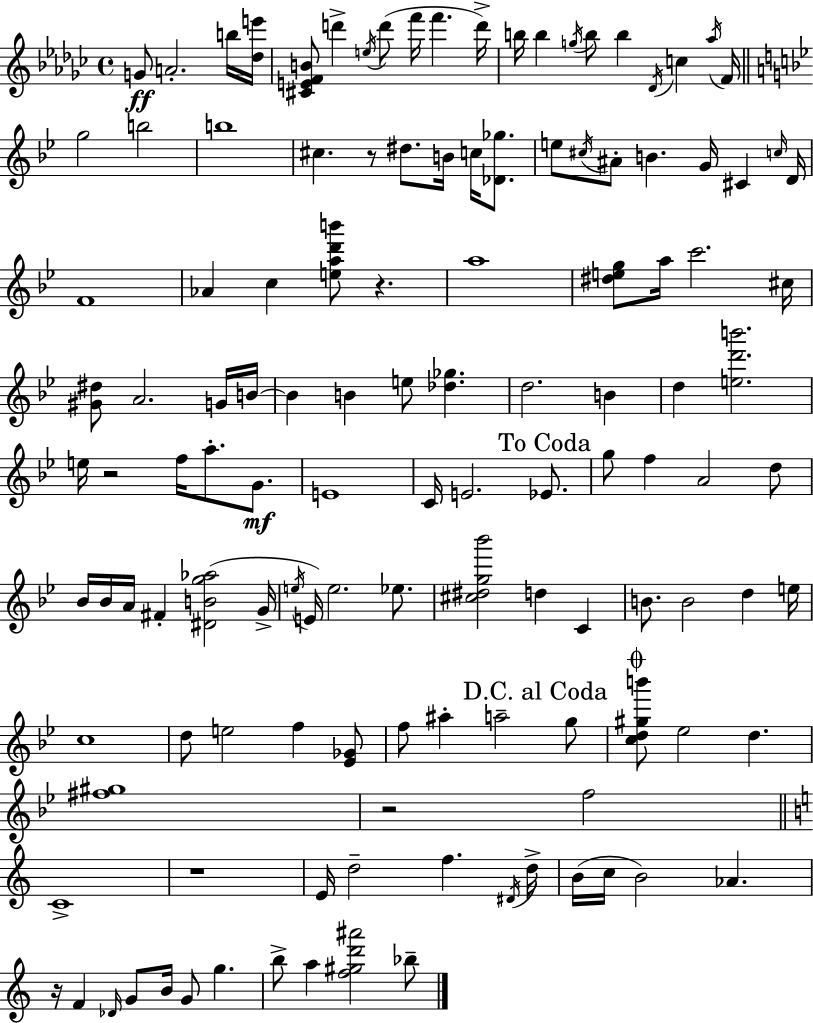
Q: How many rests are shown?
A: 6